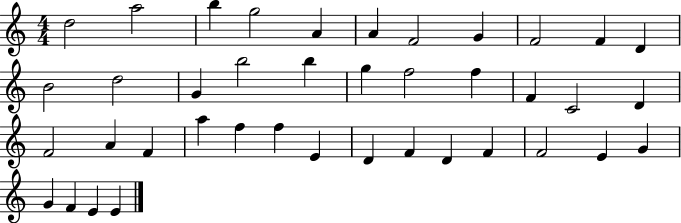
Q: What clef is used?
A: treble